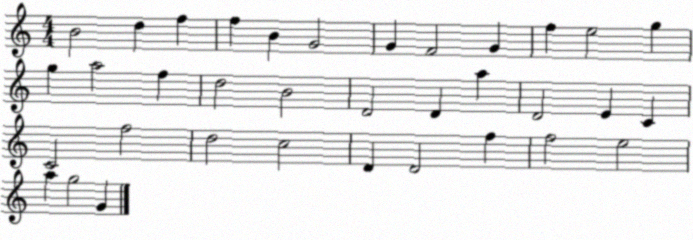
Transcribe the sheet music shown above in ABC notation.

X:1
T:
M:4/4
L:1/8
K:C
B4 d2 f2 | f2 B2 G4 | G2 F4 G2 | f2 e4 g2 |
g2 a4 f2 | d4 B4 | D4 D2 a2 | D4 E2 C2 |
C4 f4 | d4 c4 | D2 D4 f2 | f4 e4 |
a2 g4 G2 |]